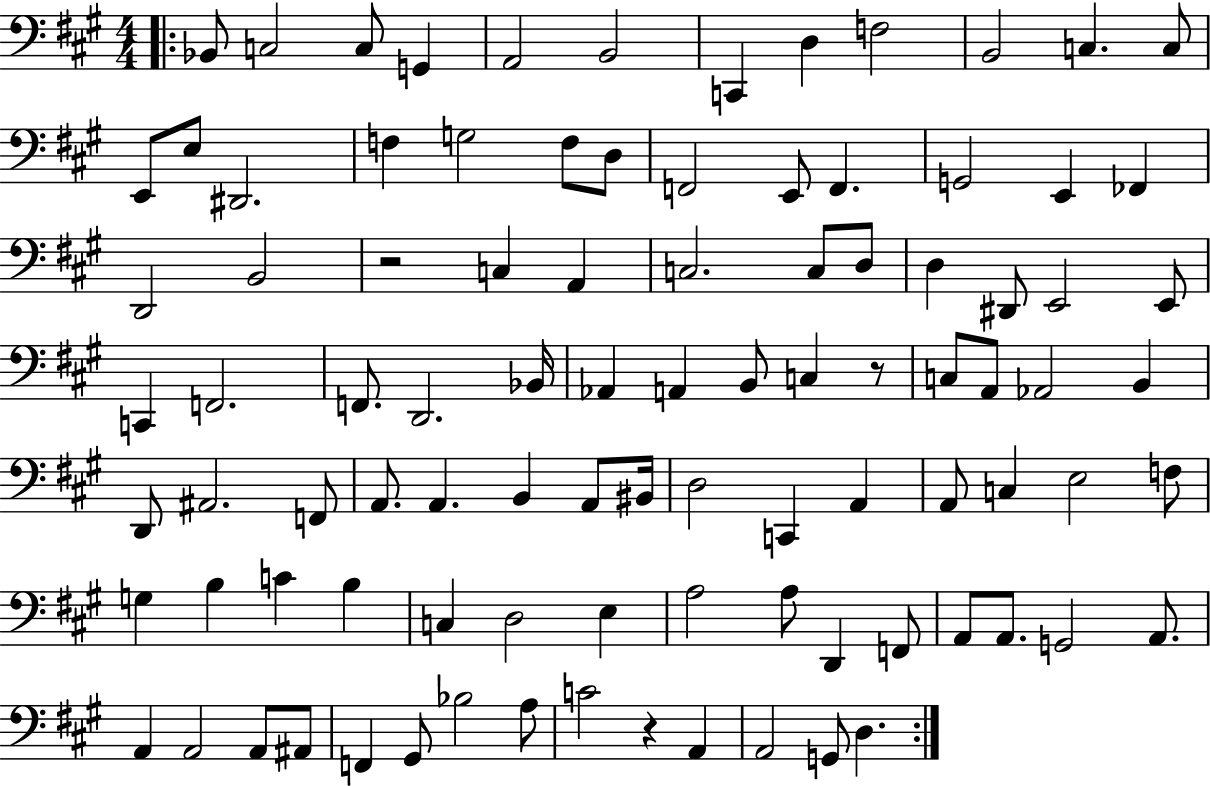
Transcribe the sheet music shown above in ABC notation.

X:1
T:
M:4/4
L:1/8
K:A clef=bass
|: _B,, =C,4 =C, =G,,2 | A,,4 B,,4 | =C,,2 D,2 =F,4 | B,,4 =C,3 =C, |
E,, E, ^D,,6 | =F,2 =G,4 =F, D, | =F,,4 E,, =F,,3 | =G,,4 E,,2 _F,,2 |
D,,4 B,,4 | z4 =C,2 A,,2 | =C,6 =C, D, | D,2 ^D,, E,,4 E,, |
=C,,2 =F,,6 | =F,,3/2 D,,6 _B,,/2 | _A,,2 =A,,2 B,, =C,2 z | =C, A,, _A,,4 B,,2 |
D,, ^A,,6 =F,, | A,,3/2 A,,3 B,,2 A,, ^B,,/2 | D,4 =C,,2 A,,2 | A,, =C,2 E,4 =F, |
=G,2 B,2 =C2 B,2 | =C,2 D,4 E,2 | A,4 A, D,,2 =F,, | A,, A,,3/2 =G,,4 A,,3/2 |
A,,2 A,,4 A,, ^A,, | =F,,2 G,, _B,4 A, | =C4 z2 A,,2 | A,,4 =G,, D,3 :|